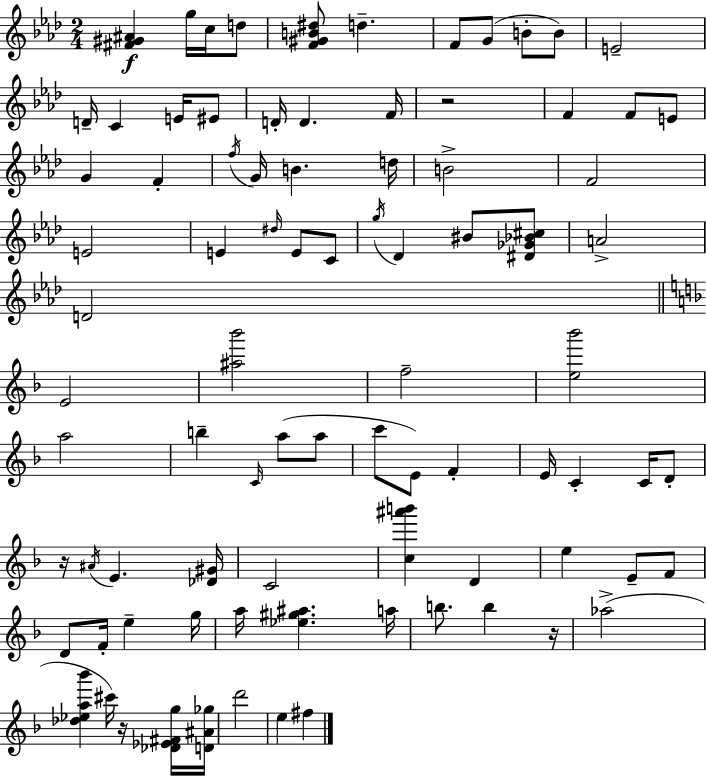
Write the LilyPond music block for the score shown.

{
  \clef treble
  \numericTimeSignature
  \time 2/4
  \key f \minor
  <fis' gis' ais'>4\f g''16 c''16 d''8 | <f' gis' b' dis''>8 d''4.-- | f'8 g'8( b'8-. b'8) | e'2-- | \break d'16-- c'4 e'16 eis'8 | d'16-. d'4. f'16 | r2 | f'4 f'8 e'8 | \break g'4 f'4-. | \acciaccatura { f''16 } g'16 b'4. d''16 | b'2-> | f'2 | \break e'2 | e'4 \grace { dis''16 } e'8 c'8 | \acciaccatura { g''16 } des'4 bis'8 <dis' ges' bes' cis''>8 | a'2-> | \break d'2 | \bar "||" \break \key f \major e'2 | <ais'' bes'''>2 | f''2-- | <e'' bes'''>2 | \break a''2 | b''4-- \grace { c'16 } a''8( a''8 | c'''8 e'8) f'4-. | e'16 c'4-. c'16 d'8-. | \break r16 \acciaccatura { ais'16 } e'4. <des' gis'>16 | c'2 | <c'' ais''' b'''>4 d'4 | e''4 e'8-- f'8 | \break d'8 f'16-. e''4-- g''16 | a''16 <ees'' gis'' ais''>4. a''16 | b''8. b''4 r16 | aes''2->( | \break <des'' ees'' a'' bes'''>4 cis'''16) r16 <des' ees' fis' g''>16 <d' ais' ges''>16 | d'''2 | e''4 fis''4 | \bar "|."
}